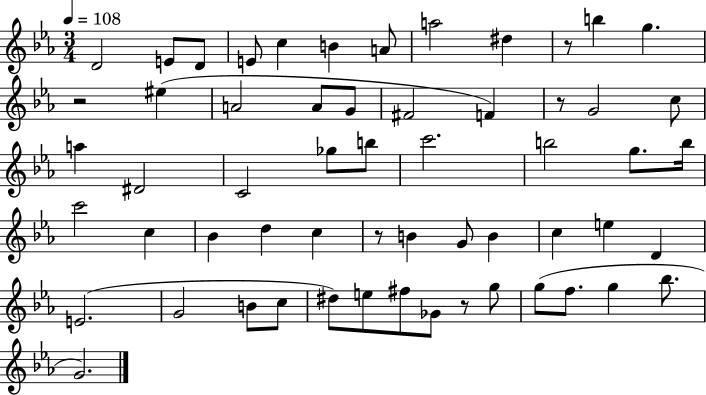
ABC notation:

X:1
T:
M:3/4
L:1/8
Q:1/4=108
K:Eb
D4 =E D | =E c2 =B2 =A | =a4 ^d2 | z =b2 g3 |
z4 (^e2 | =A4 =A G | ^F4 =F2) | z G4 c |
=a2 ^D4 | C4 _g =b | c'6 | =b4 g3/2 =b/2 |
c'4 c2 | B2 d2 c2 | z =B2 G =B2 | c2 =e2 D2 |
(=E6 | G4 =B c | ^d) =e ^f _G z =g | (g f3/2 g2 b3/2 |
G6) |]